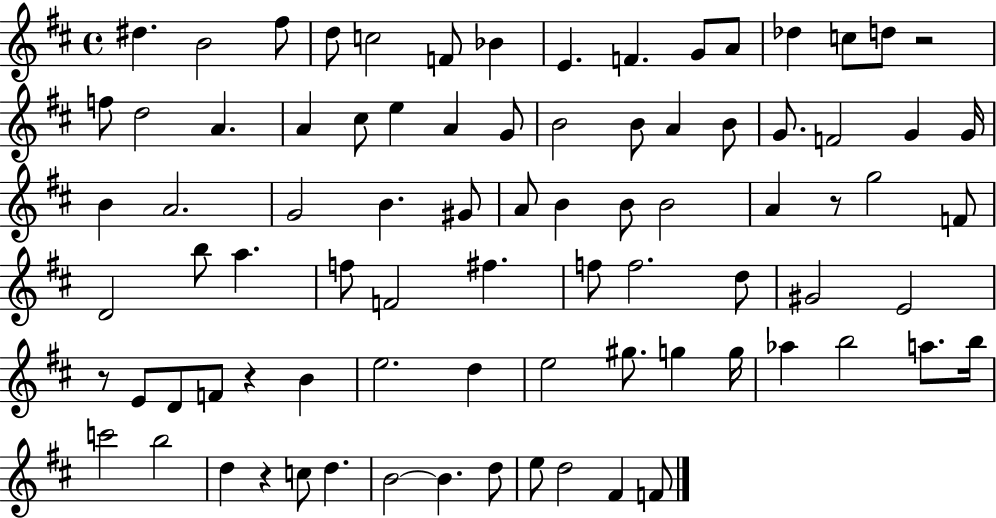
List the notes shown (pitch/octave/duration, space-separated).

D#5/q. B4/h F#5/e D5/e C5/h F4/e Bb4/q E4/q. F4/q. G4/e A4/e Db5/q C5/e D5/e R/h F5/e D5/h A4/q. A4/q C#5/e E5/q A4/q G4/e B4/h B4/e A4/q B4/e G4/e. F4/h G4/q G4/s B4/q A4/h. G4/h B4/q. G#4/e A4/e B4/q B4/e B4/h A4/q R/e G5/h F4/e D4/h B5/e A5/q. F5/e F4/h F#5/q. F5/e F5/h. D5/e G#4/h E4/h R/e E4/e D4/e F4/e R/q B4/q E5/h. D5/q E5/h G#5/e. G5/q G5/s Ab5/q B5/h A5/e. B5/s C6/h B5/h D5/q R/q C5/e D5/q. B4/h B4/q. D5/e E5/e D5/h F#4/q F4/e